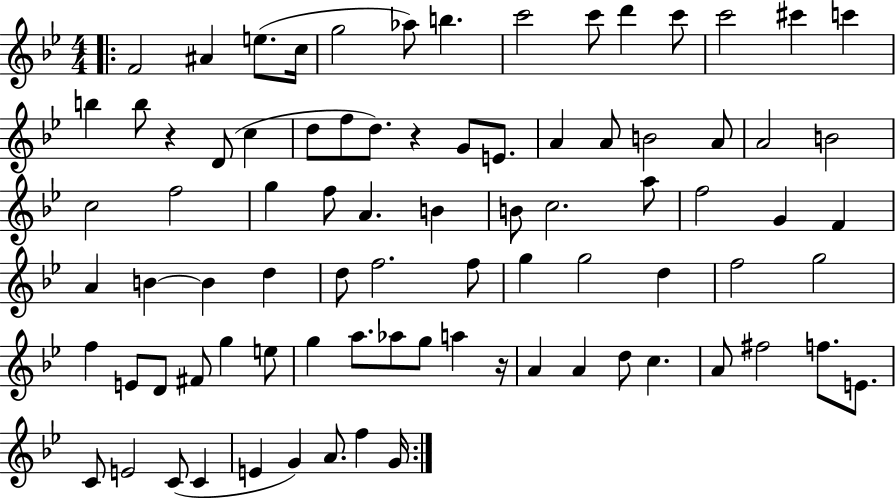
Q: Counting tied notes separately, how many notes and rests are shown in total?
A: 84